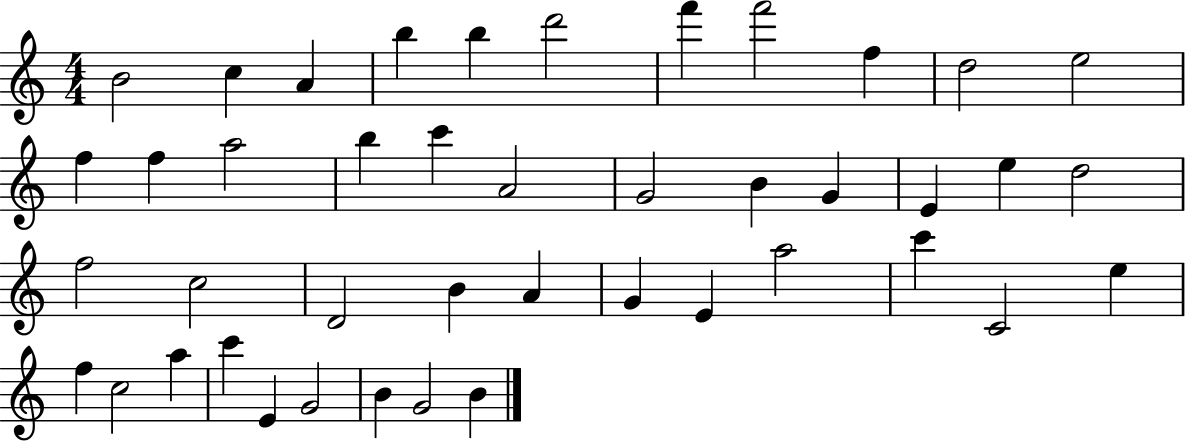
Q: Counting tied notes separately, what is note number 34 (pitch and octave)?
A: E5